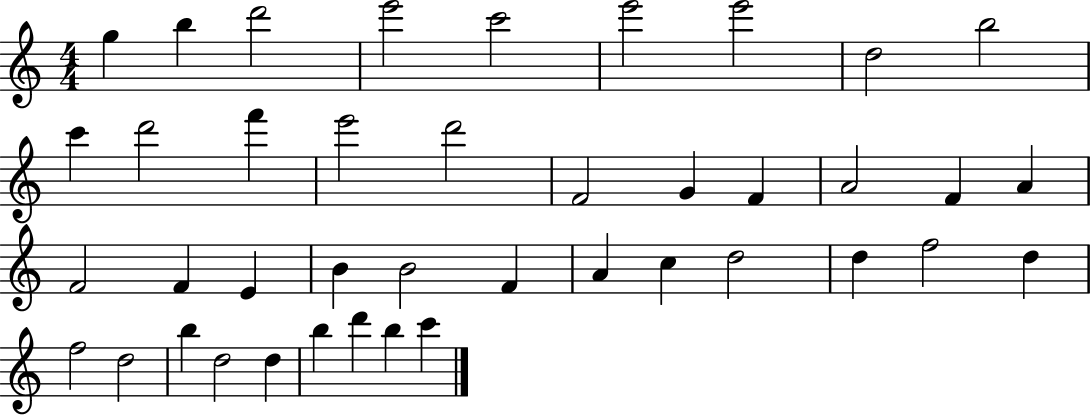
G5/q B5/q D6/h E6/h C6/h E6/h E6/h D5/h B5/h C6/q D6/h F6/q E6/h D6/h F4/h G4/q F4/q A4/h F4/q A4/q F4/h F4/q E4/q B4/q B4/h F4/q A4/q C5/q D5/h D5/q F5/h D5/q F5/h D5/h B5/q D5/h D5/q B5/q D6/q B5/q C6/q